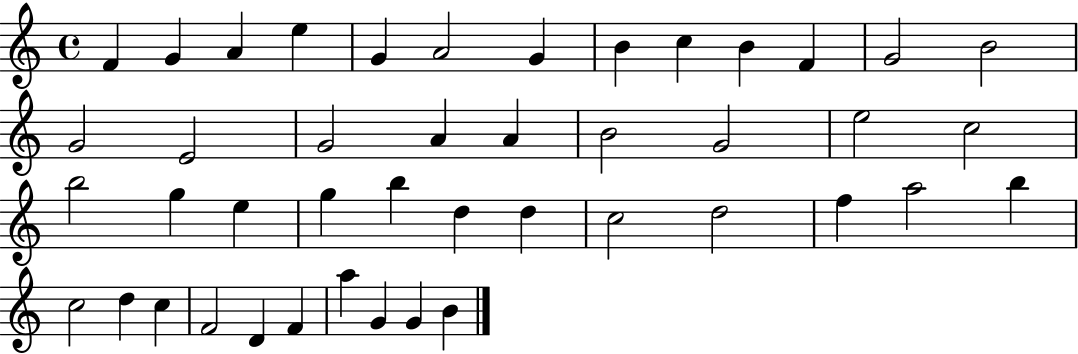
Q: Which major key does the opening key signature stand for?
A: C major